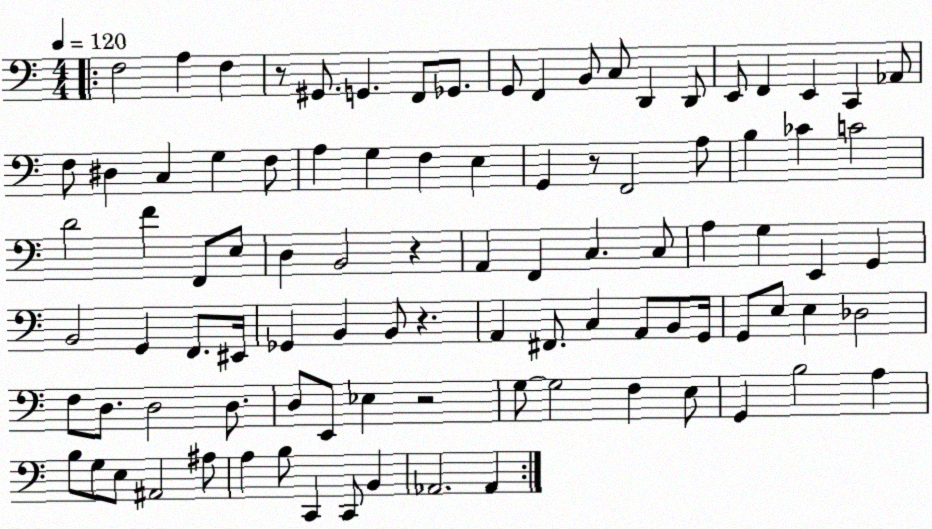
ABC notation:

X:1
T:
M:4/4
L:1/8
Q:1/4=120
K:C clef=bass
|: F,4 A,2 F,2 | z ^G,,3/2 =G,,3 F,, _G,,3/2 | G,, F,,2 B,, C, D,,2 D,, | E,, F,,2 E,,2 C,,2 _A,, |
F, ^D,2 C,2 G,2 F, | A,2 G,2 F,2 E,2 | G,,2 z F,,4 A, | B,2 _C2 =C4 |
D4 F2 F,, E, | D,2 B,,4 z2 | A,,2 F,,2 C,3 C, | A,2 G,2 E,,2 G,,2 |
B,,4 G,,2 F,,3/2 ^E,,/2 | _G,,2 B,,2 B,, z3 | A,,2 ^F,,3/2 C,2 A,, B,, G,,/2 | G,, E, E,2 _D,4 |
F, D,3/2 D,4 D,3/2 | D, E,, _E,2 z4 | G,- G,4 F,2 E, | G,,2 B,4 A,2 |
B, G, E, ^A,,4 ^A, | A,2 B, C,,2 C,, B,,2 | _A,,6 _A,,2 :|